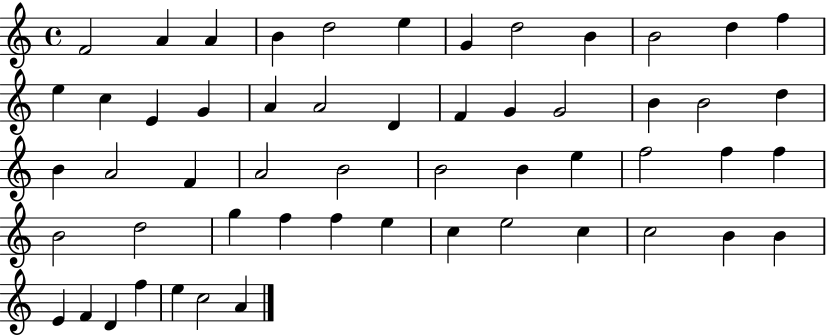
X:1
T:
M:C
L:1/8
K:C
F4 A2 A2 | B2 d4 e2 | G2 d4 B2 | B4 d2 f2 |
e2 c2 E2 G2 | A2 A4 D2 | F2 G2 G4 | B2 B4 d2 |
B2 A4 F2 | A4 B4 | B4 B2 e2 | f4 f2 f2 |
B4 d4 | g2 f2 f2 e2 | c2 e4 c2 | c4 B2 B2 |
E2 F2 D2 f2 | e2 c4 A2 |]